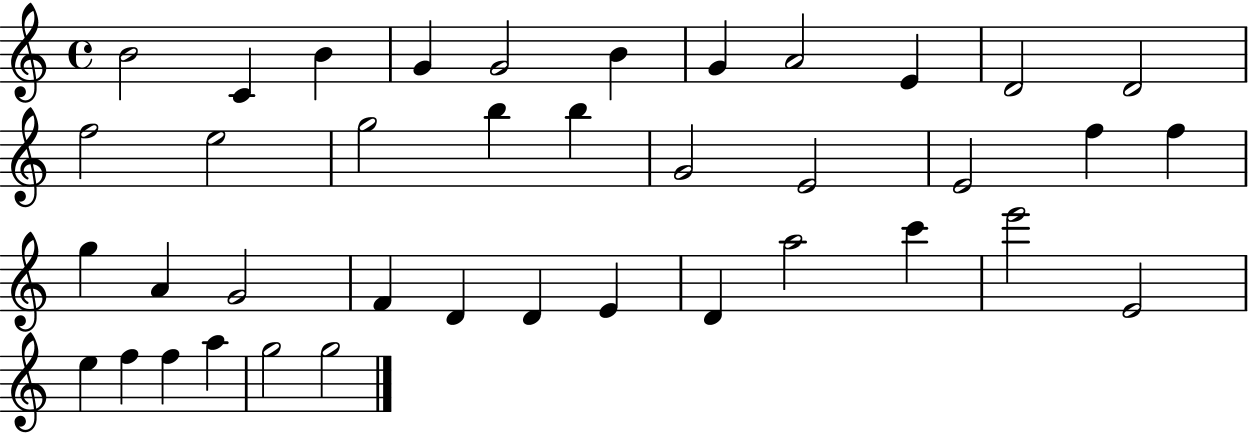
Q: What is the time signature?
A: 4/4